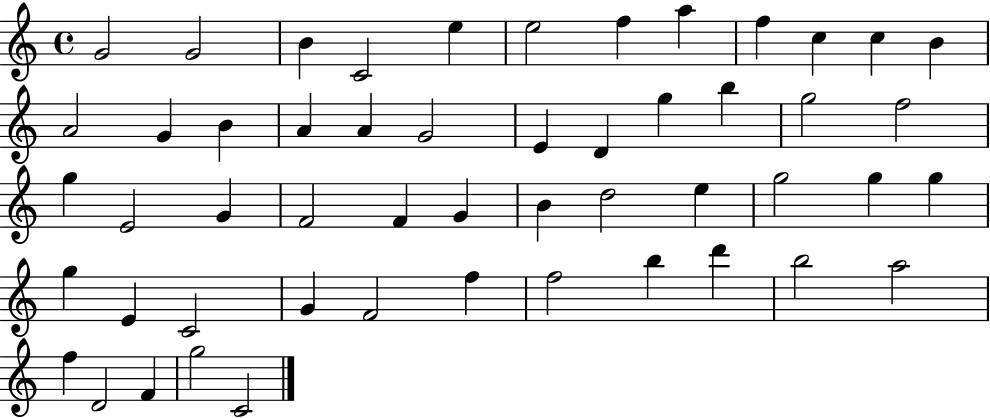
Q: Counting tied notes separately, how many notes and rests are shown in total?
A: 52